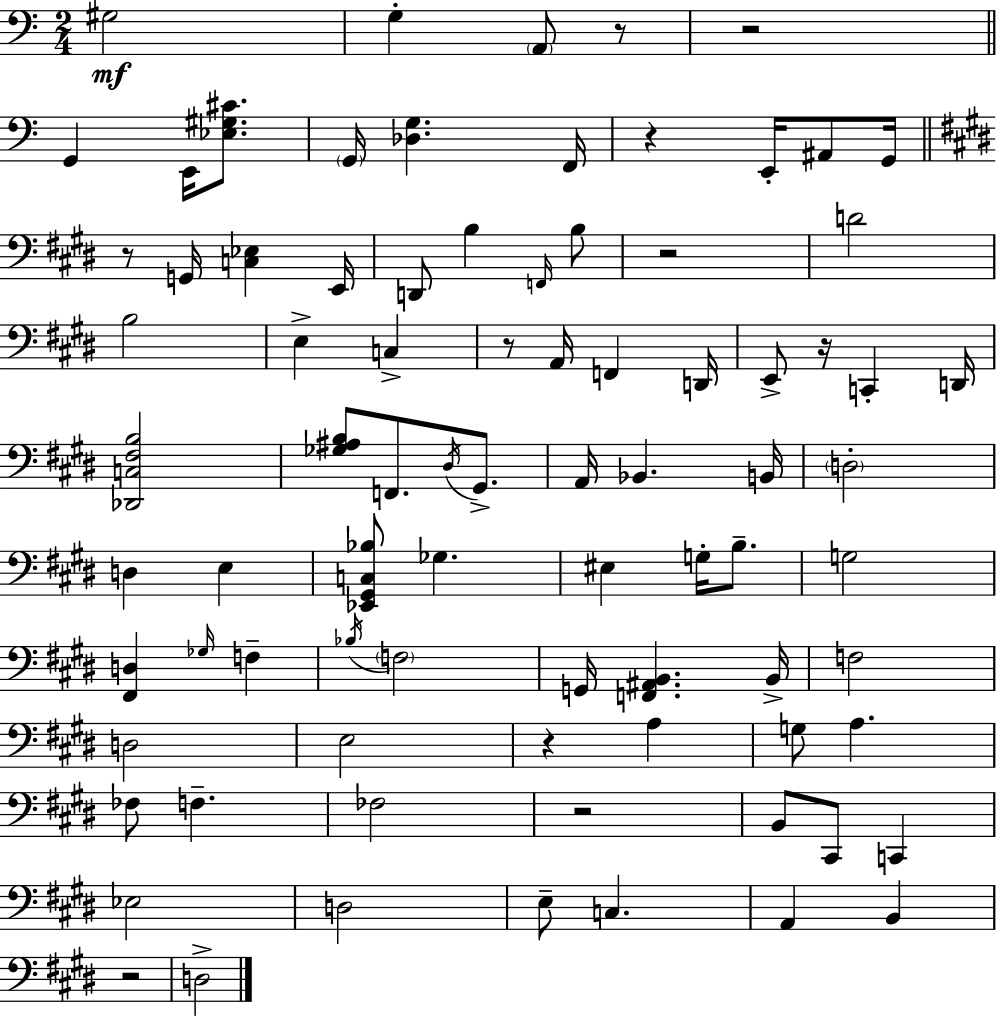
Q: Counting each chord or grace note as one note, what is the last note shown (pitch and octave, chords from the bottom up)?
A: D3